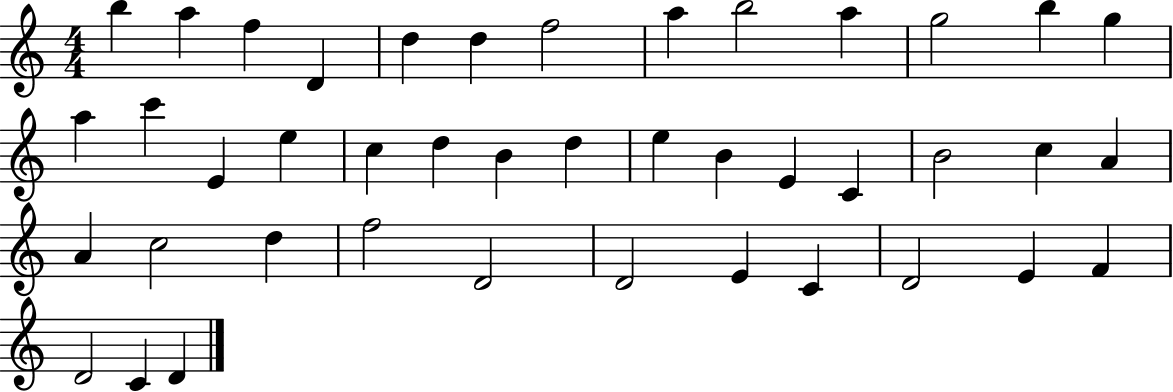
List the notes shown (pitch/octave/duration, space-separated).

B5/q A5/q F5/q D4/q D5/q D5/q F5/h A5/q B5/h A5/q G5/h B5/q G5/q A5/q C6/q E4/q E5/q C5/q D5/q B4/q D5/q E5/q B4/q E4/q C4/q B4/h C5/q A4/q A4/q C5/h D5/q F5/h D4/h D4/h E4/q C4/q D4/h E4/q F4/q D4/h C4/q D4/q